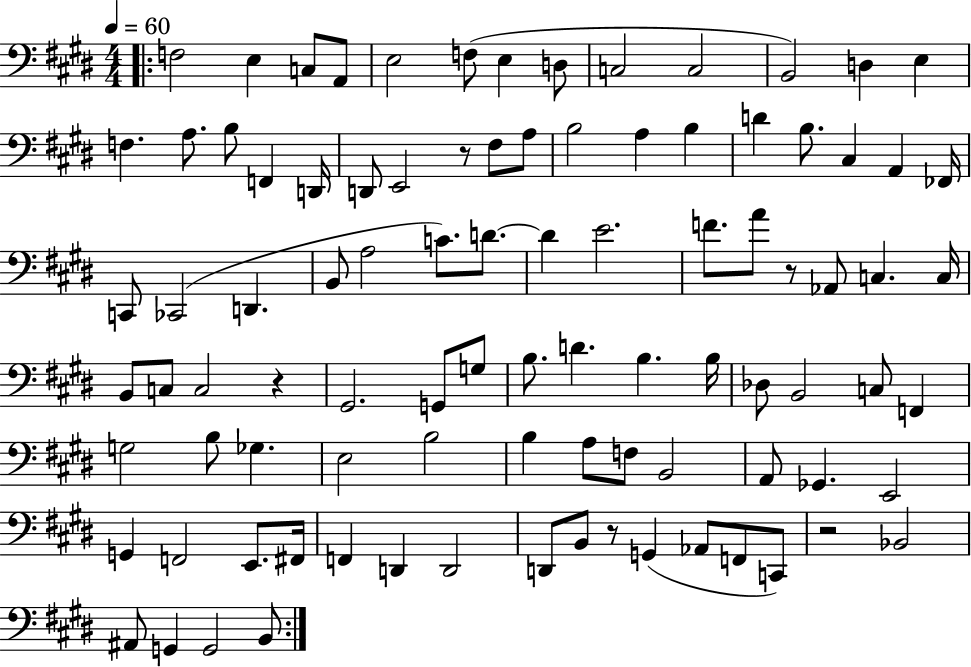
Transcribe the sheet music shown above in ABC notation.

X:1
T:
M:4/4
L:1/8
Q:1/4=60
K:E clef=bass
|: =F,4 E,2 =C, A,, | E,4 (=F, E,2 =D, | =C,4 =C,4 | B,,4) =D,2 E,2 |
=F,3 A,3/2 B, =F,,2 =D,,/2 | =D,, E,,4 z F, A, | B,4 A,2 B,2 | =D2 B,3/2 C,2 A,,2 _F,,/2 |
=C,, (_C,,4 =D,,3 | B,, A,4 =C3/2) =D3/2- | =D2 E6 | =F3/2 A z _A,, =C,3 =C,/2 |
B,, =C, =C,4 z2 | G,,6 =G,, =G, | B,3/2 =D3 B,3 B,/2 | _D, B,,4 =C, =F,,2 |
=G,4 B, _G,3 | E,4 B,4 | B,2 A, =F, B,,4 | A,, _G,,3 E,,4 |
=G,,2 =F,,4 E,,3/2 ^F,,/2 | =F,,2 =D,,2 =D,,4 | =D,, B,, z (=G,,2 _A,, =F,, =C,,) | z4 _B,,4 |
^A,, =G,,2 =G,,4 B,, :|